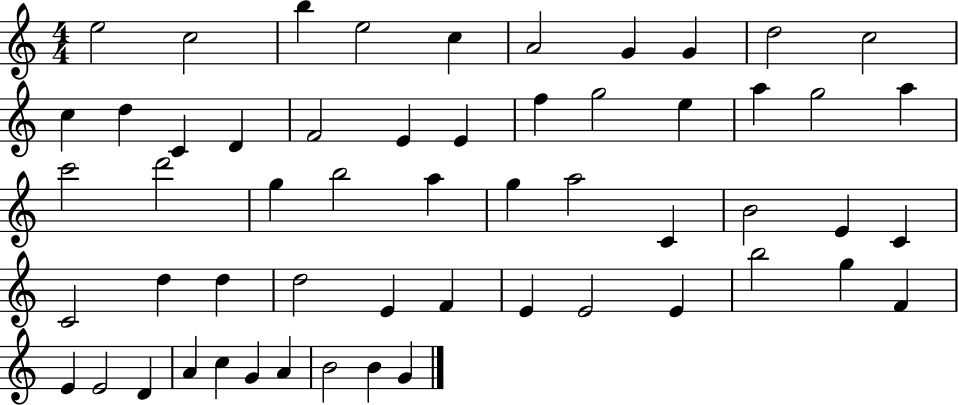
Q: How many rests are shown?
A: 0